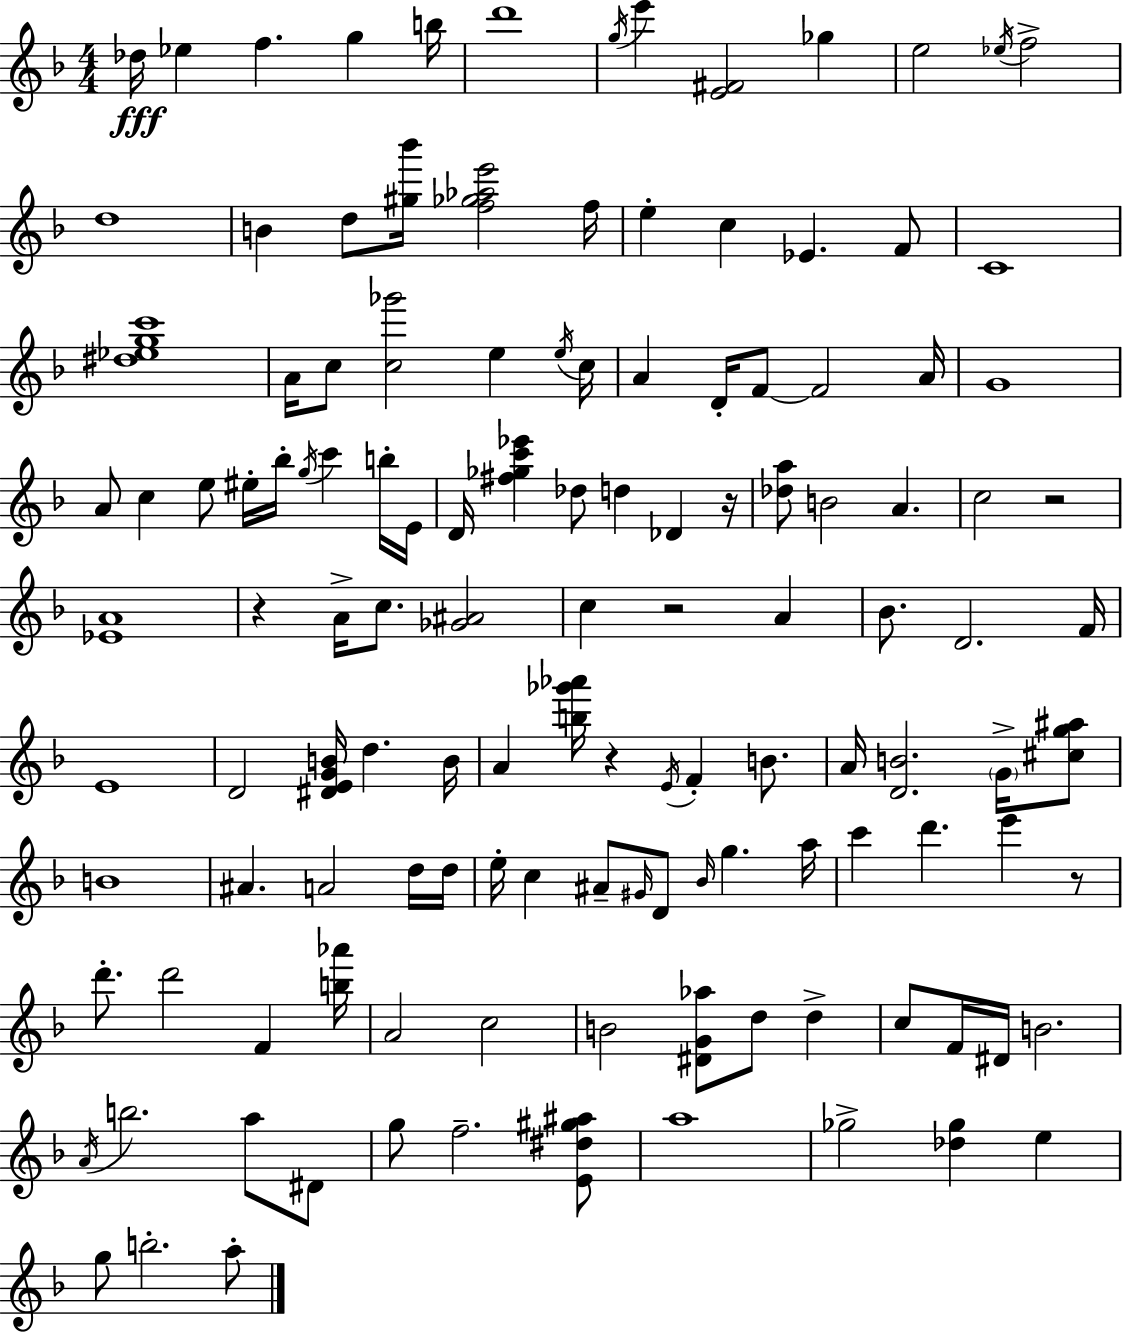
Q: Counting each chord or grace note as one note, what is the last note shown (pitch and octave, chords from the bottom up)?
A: A5